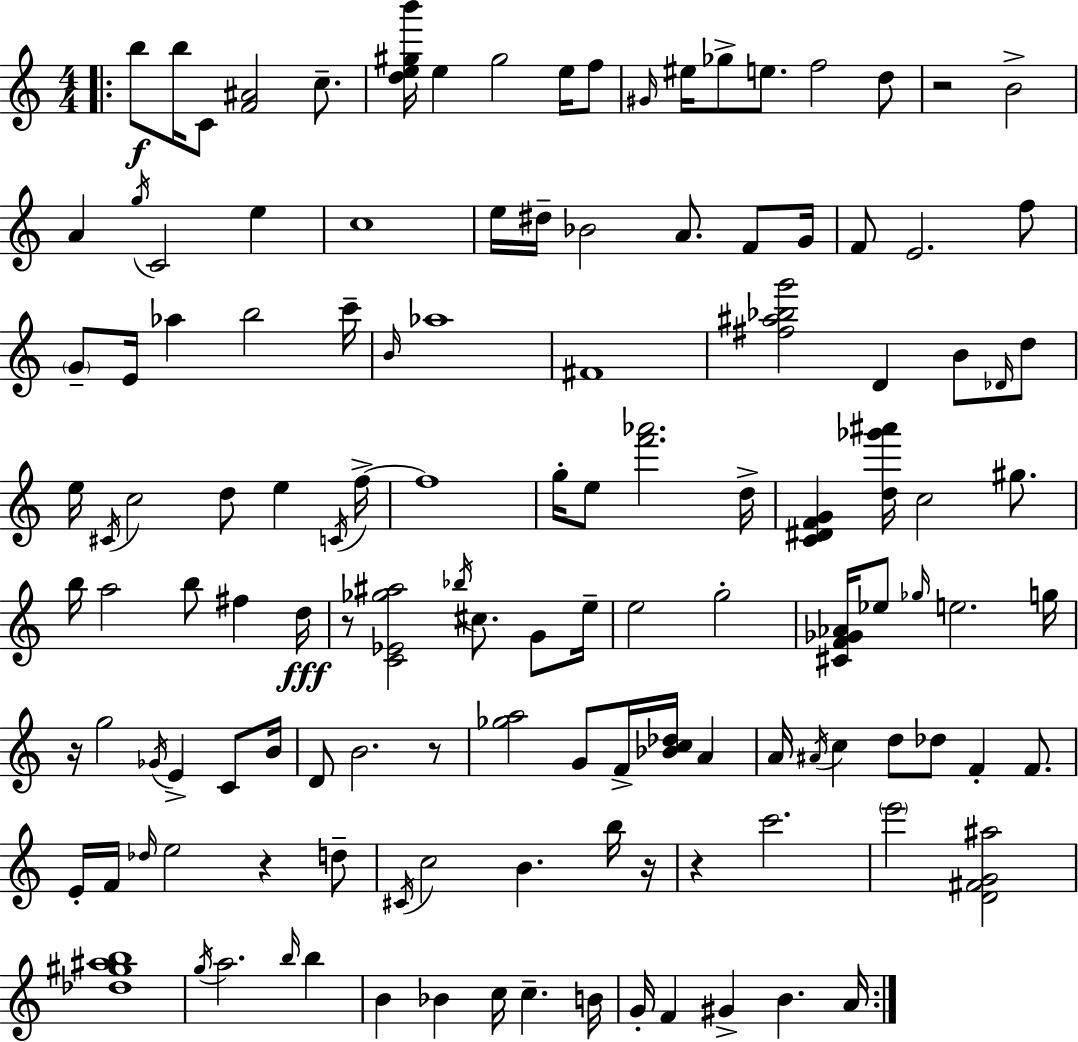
X:1
T:
M:4/4
L:1/8
K:C
|: !f!b b/2 C [F^A]4 !tenuto!c3/2 | [de^gb']/2 e2 ^g4 e/2 f | {^G/2} ^e/2 !accent!_g =e3/2 f4 d | z4 !accent!B4 |
A2 {/g/2} C4 e2 | c8 | e/2 !tenuto!^d/2 _B4 A3/2 F G/2 | F E6 f |
!tenuto!G E/2 _a2 b4 !tenuto!c'/2 | {B/2} _a8 | ^F8 | [^f^a_bg']4 D2 =B {_D/2} =d |
e/2 {/^C/2} =c4 d e2 {/=C/2} !accent!f/2- | f8 | .g/2 e [f'_a']6 !accent!d/2 | [C^DFG]2 [=d_g'^a']/2 c4 ^g3/2 |
b/2 a4 b ^f2 !fff!d/2 | z [C_E_g^a]4 {/_b/2} ^c3/2 =G !tenuto!=e/2 | e4 .g4 | [^CF_G_A]/2 _e {_g/2} =e6 =g/2 |
z/2 g4 {/_G/2} !accent!E2 C B/2 | D B6 z | [_ga]4 =G !accent!F/2 [_Bc_d]/2 A2 | A/2 {/^A/2} c2 d _d .F2 F3/2 |
.E/2 F/2 {_d/2} e4 z2 !tenuto!=d | {/^C/2} =c4 B3 b/2 z/2 | z2 c'6 | e'4 [D^FG^a]4 |
[_d^g^ab]8 | {/g/2} a6 {b/2} b2 | B2 _B2 c/2 !tenuto!c3 =B/2 | .G/2 F2 !accent!^G2 B3 A/2 :|